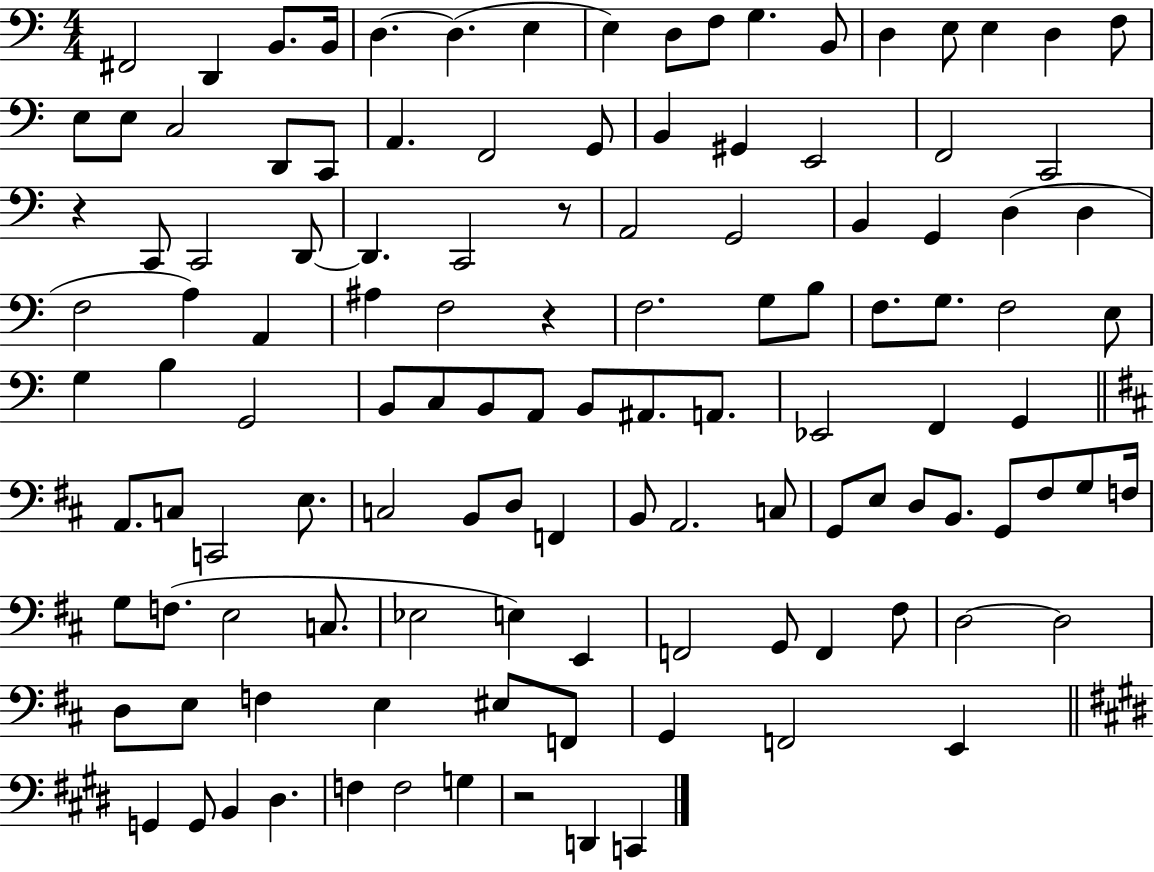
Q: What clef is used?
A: bass